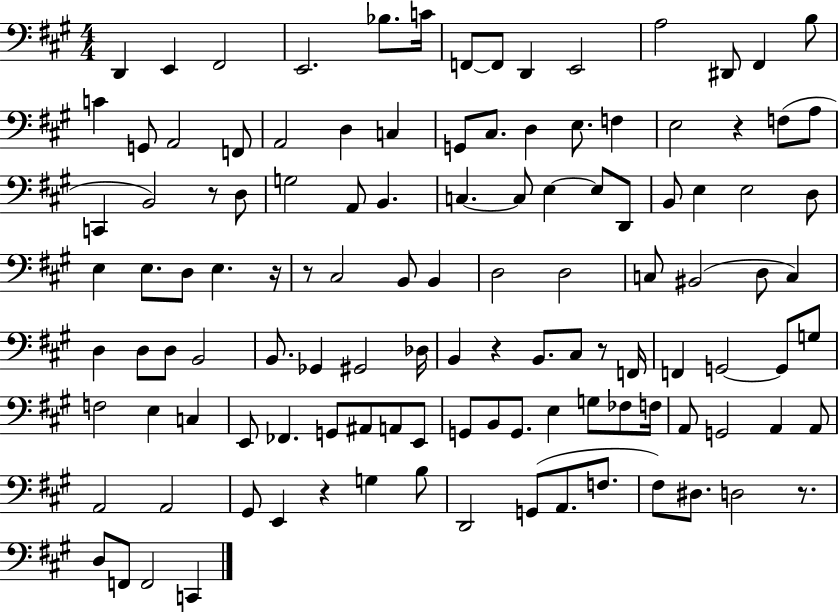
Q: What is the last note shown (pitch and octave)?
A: C2